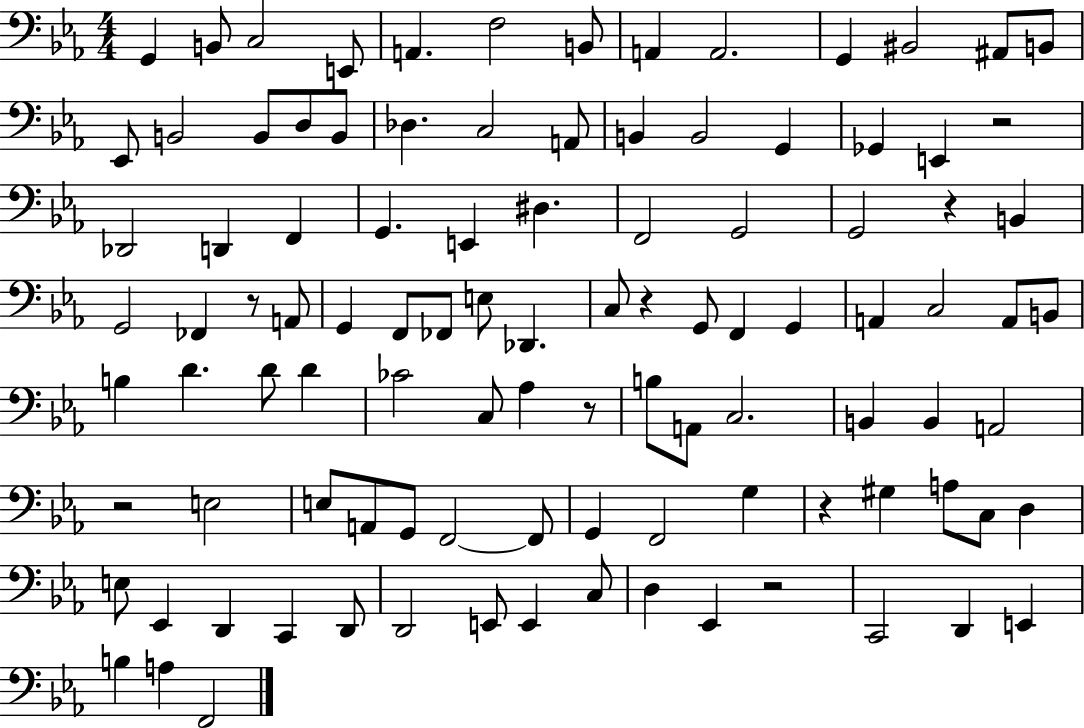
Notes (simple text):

G2/q B2/e C3/h E2/e A2/q. F3/h B2/e A2/q A2/h. G2/q B#2/h A#2/e B2/e Eb2/e B2/h B2/e D3/e B2/e Db3/q. C3/h A2/e B2/q B2/h G2/q Gb2/q E2/q R/h Db2/h D2/q F2/q G2/q. E2/q D#3/q. F2/h G2/h G2/h R/q B2/q G2/h Fb2/q R/e A2/e G2/q F2/e Fb2/e E3/e Db2/q. C3/e R/q G2/e F2/q G2/q A2/q C3/h A2/e B2/e B3/q D4/q. D4/e D4/q Cb4/h C3/e Ab3/q R/e B3/e A2/e C3/h. B2/q B2/q A2/h R/h E3/h E3/e A2/e G2/e F2/h F2/e G2/q F2/h G3/q R/q G#3/q A3/e C3/e D3/q E3/e Eb2/q D2/q C2/q D2/e D2/h E2/e E2/q C3/e D3/q Eb2/q R/h C2/h D2/q E2/q B3/q A3/q F2/h